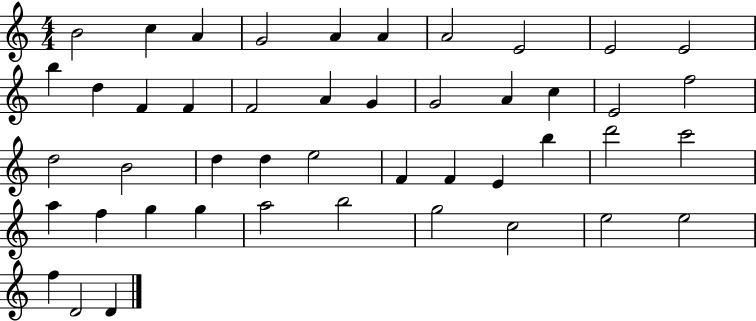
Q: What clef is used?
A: treble